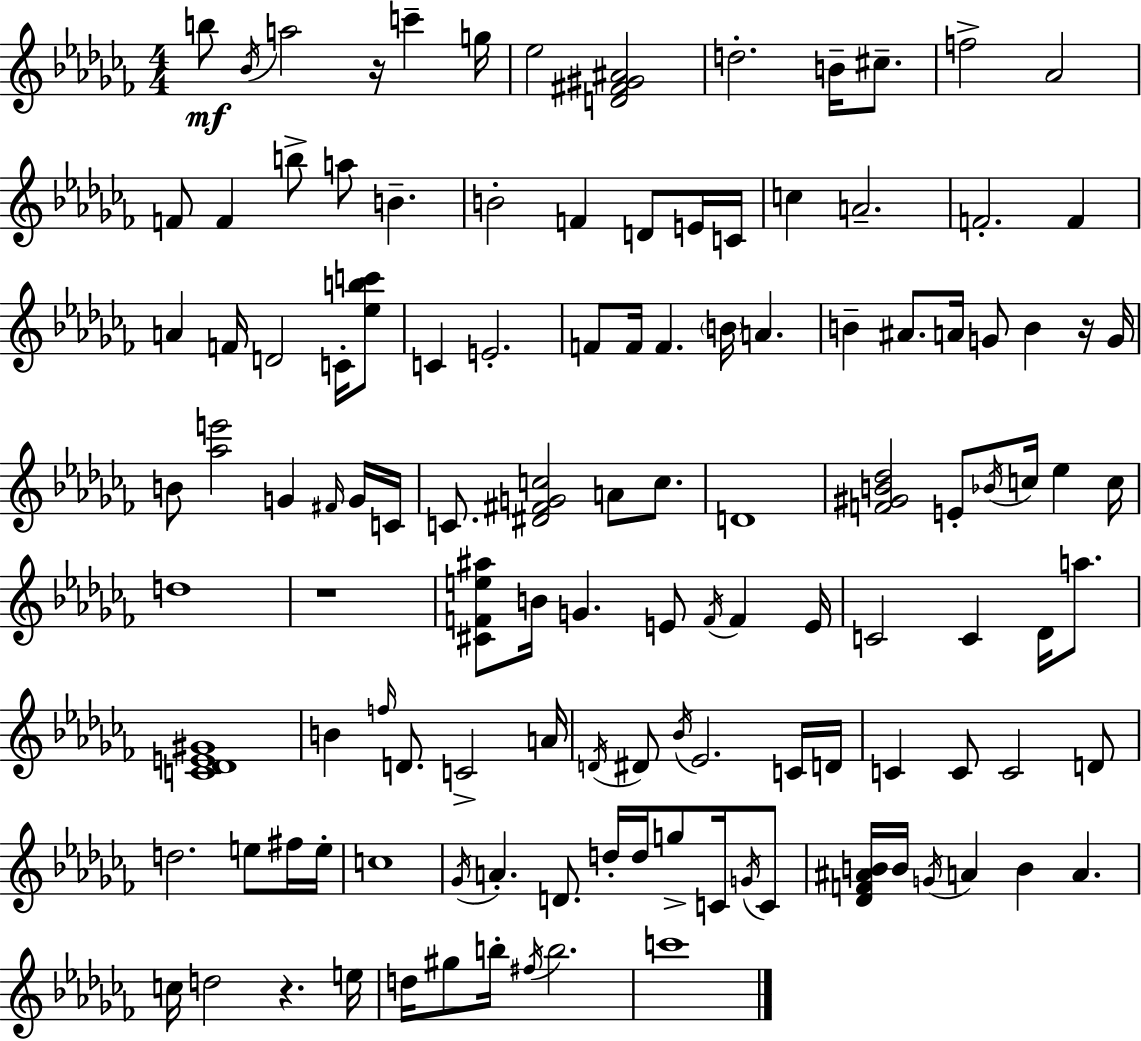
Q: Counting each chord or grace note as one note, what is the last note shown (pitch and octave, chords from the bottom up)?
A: C6